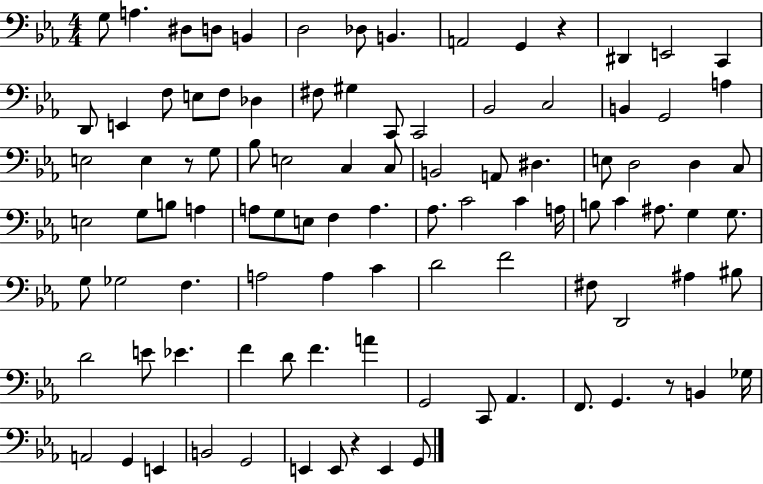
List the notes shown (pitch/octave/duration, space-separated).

G3/e A3/q. D#3/e D3/e B2/q D3/h Db3/e B2/q. A2/h G2/q R/q D#2/q E2/h C2/q D2/e E2/q F3/e E3/e F3/e Db3/q F#3/e G#3/q C2/e C2/h Bb2/h C3/h B2/q G2/h A3/q E3/h E3/q R/e G3/e Bb3/e E3/h C3/q C3/e B2/h A2/e D#3/q. E3/e D3/h D3/q C3/e E3/h G3/e B3/e A3/q A3/e G3/e E3/e F3/q A3/q. Ab3/e. C4/h C4/q A3/s B3/e C4/q A#3/e. G3/q G3/e. G3/e Gb3/h F3/q. A3/h A3/q C4/q D4/h F4/h F#3/e D2/h A#3/q B#3/e D4/h E4/e Eb4/q. F4/q D4/e F4/q. A4/q G2/h C2/e Ab2/q. F2/e. G2/q. R/e B2/q Gb3/s A2/h G2/q E2/q B2/h G2/h E2/q E2/e R/q E2/q G2/e